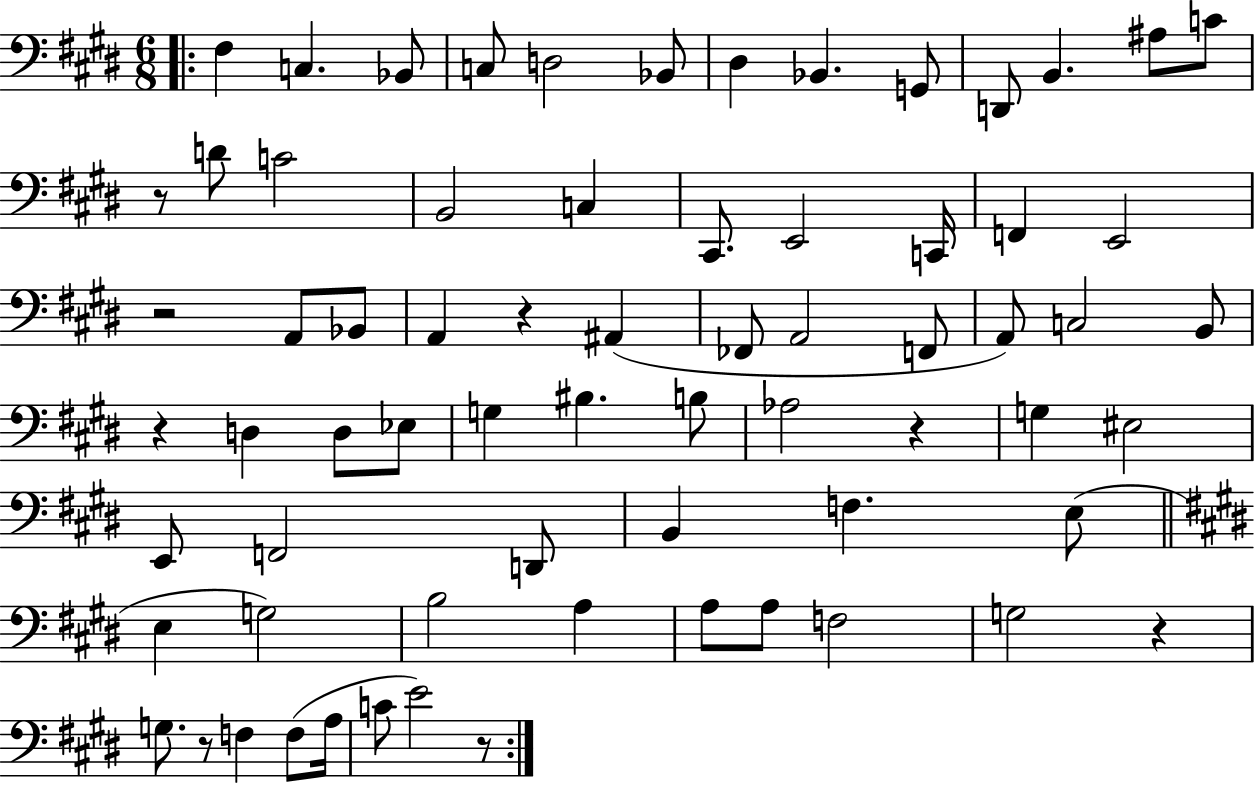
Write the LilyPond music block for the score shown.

{
  \clef bass
  \numericTimeSignature
  \time 6/8
  \key e \major
  \repeat volta 2 { \bar ".|:" fis4 c4. bes,8 | c8 d2 bes,8 | dis4 bes,4. g,8 | d,8 b,4. ais8 c'8 | \break r8 d'8 c'2 | b,2 c4 | cis,8. e,2 c,16 | f,4 e,2 | \break r2 a,8 bes,8 | a,4 r4 ais,4( | fes,8 a,2 f,8 | a,8) c2 b,8 | \break r4 d4 d8 ees8 | g4 bis4. b8 | aes2 r4 | g4 eis2 | \break e,8 f,2 d,8 | b,4 f4. e8( | \bar "||" \break \key e \major e4 g2) | b2 a4 | a8 a8 f2 | g2 r4 | \break g8. r8 f4 f8( a16 | c'8 e'2) r8 | }
}